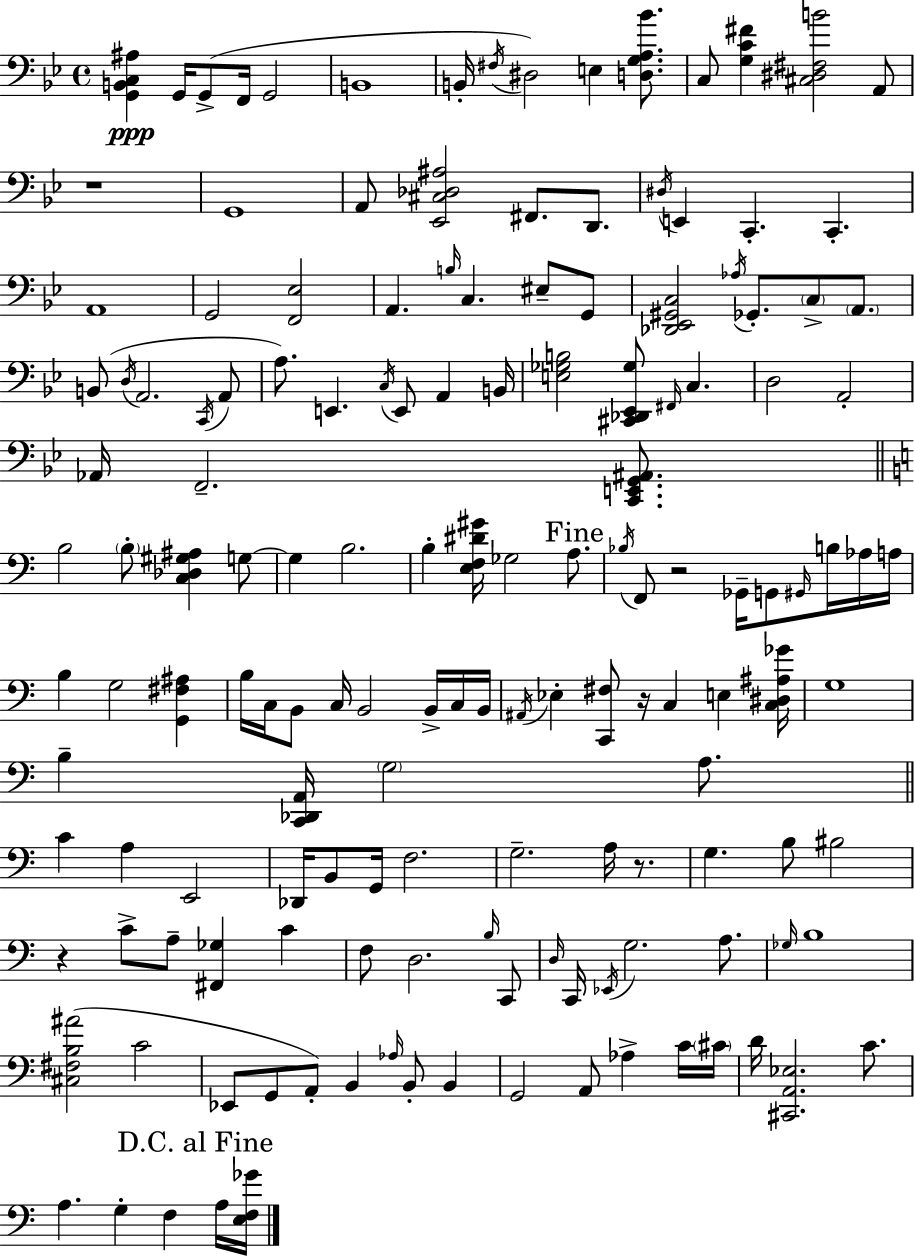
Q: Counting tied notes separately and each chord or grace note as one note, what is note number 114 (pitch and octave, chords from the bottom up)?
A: F3